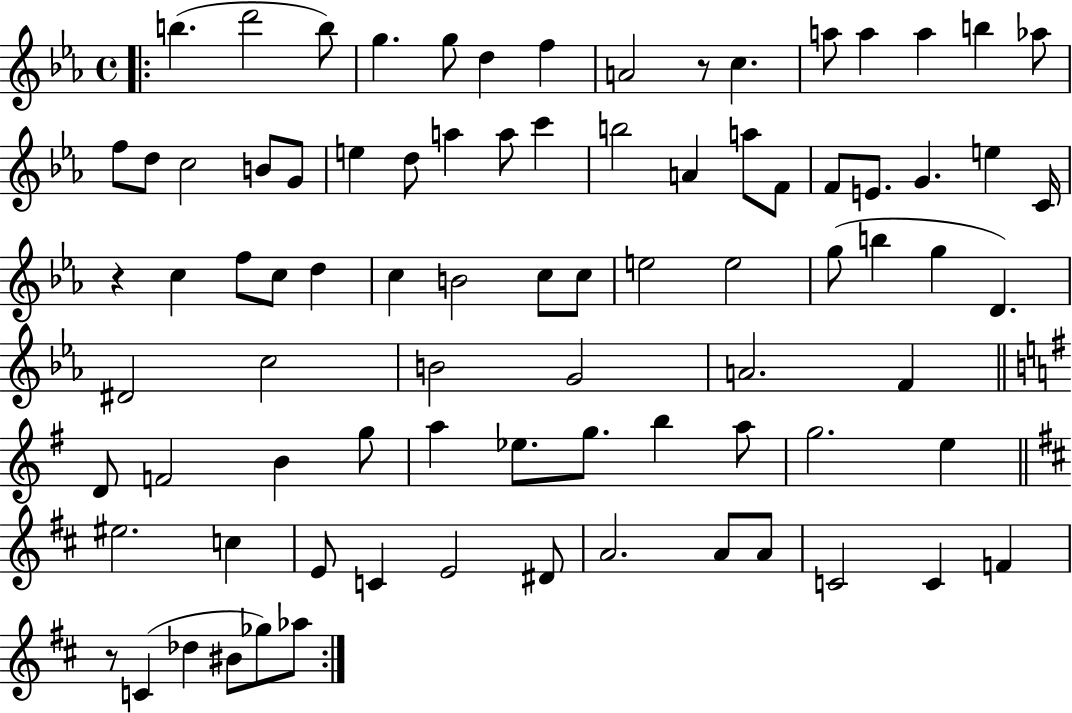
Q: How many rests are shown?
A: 3